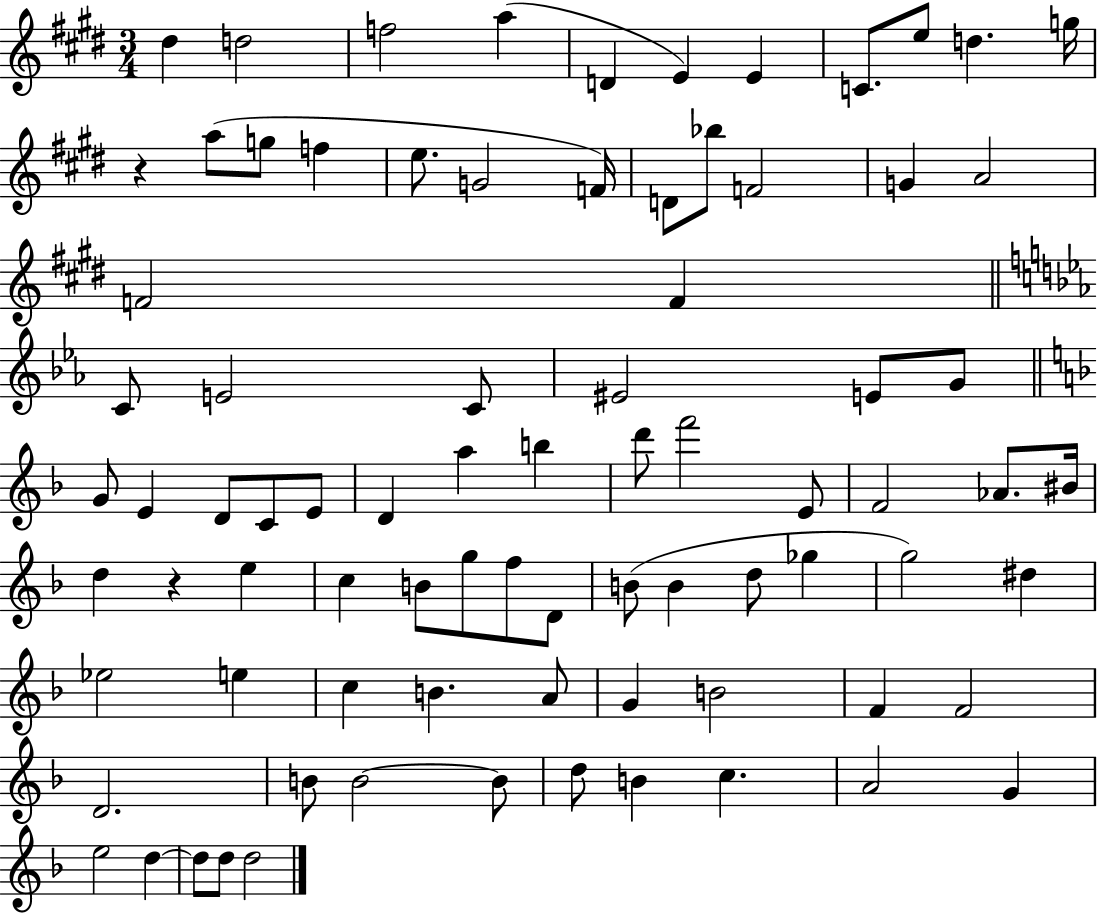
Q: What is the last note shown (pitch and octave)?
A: D5